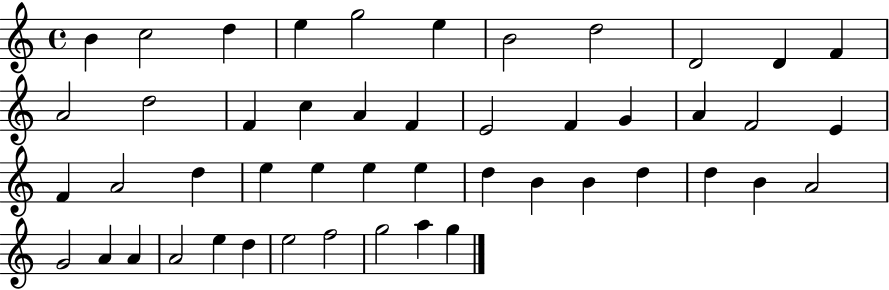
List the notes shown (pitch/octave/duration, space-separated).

B4/q C5/h D5/q E5/q G5/h E5/q B4/h D5/h D4/h D4/q F4/q A4/h D5/h F4/q C5/q A4/q F4/q E4/h F4/q G4/q A4/q F4/h E4/q F4/q A4/h D5/q E5/q E5/q E5/q E5/q D5/q B4/q B4/q D5/q D5/q B4/q A4/h G4/h A4/q A4/q A4/h E5/q D5/q E5/h F5/h G5/h A5/q G5/q